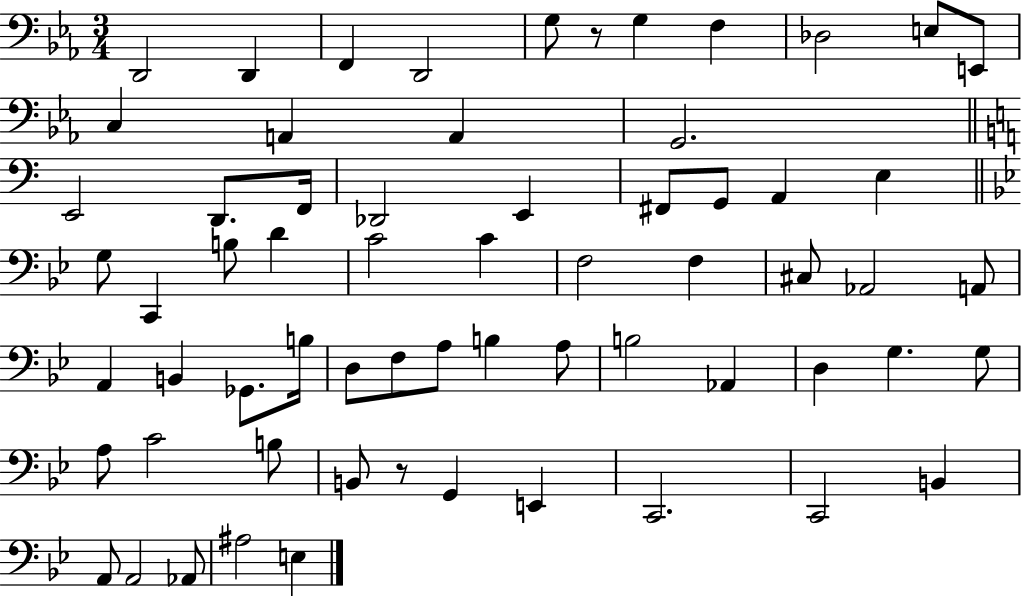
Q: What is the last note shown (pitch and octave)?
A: E3